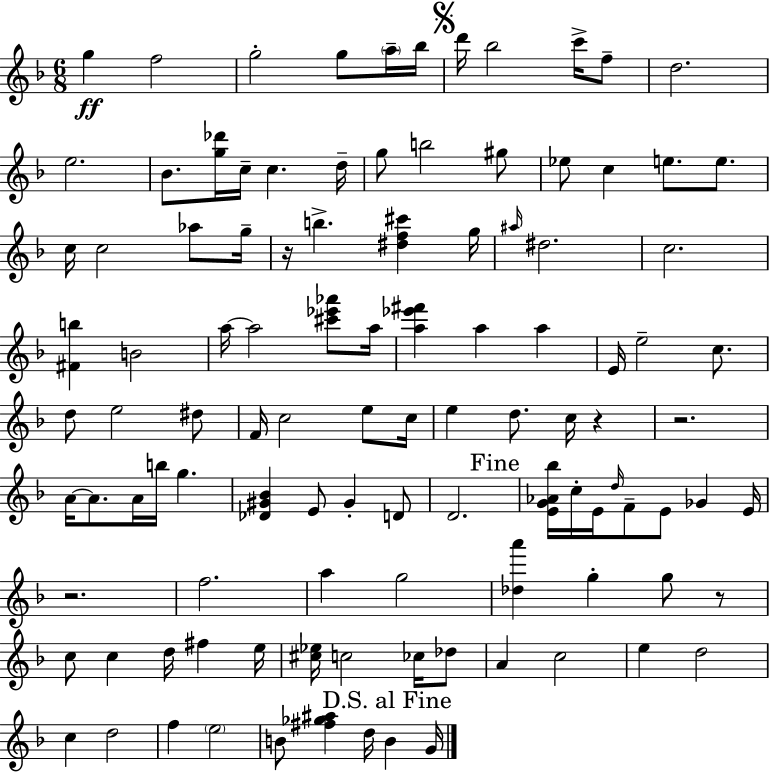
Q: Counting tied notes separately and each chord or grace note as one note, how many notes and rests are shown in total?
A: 107